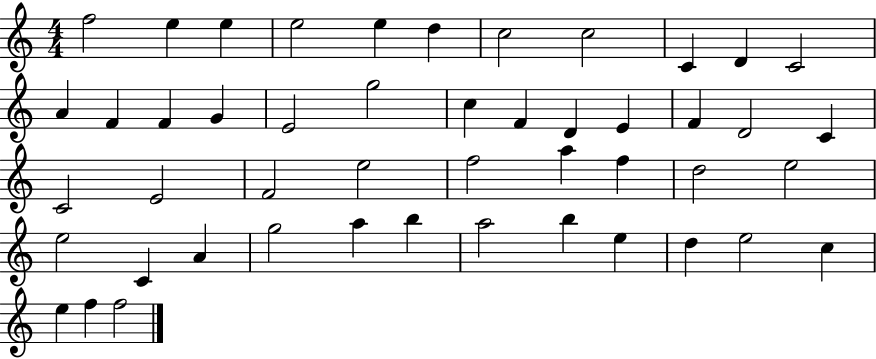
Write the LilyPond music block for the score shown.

{
  \clef treble
  \numericTimeSignature
  \time 4/4
  \key c \major
  f''2 e''4 e''4 | e''2 e''4 d''4 | c''2 c''2 | c'4 d'4 c'2 | \break a'4 f'4 f'4 g'4 | e'2 g''2 | c''4 f'4 d'4 e'4 | f'4 d'2 c'4 | \break c'2 e'2 | f'2 e''2 | f''2 a''4 f''4 | d''2 e''2 | \break e''2 c'4 a'4 | g''2 a''4 b''4 | a''2 b''4 e''4 | d''4 e''2 c''4 | \break e''4 f''4 f''2 | \bar "|."
}